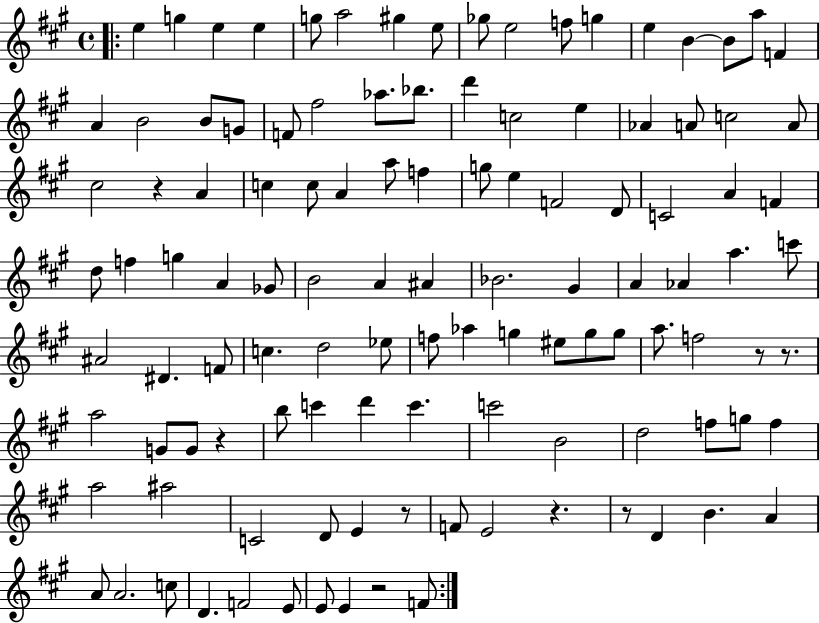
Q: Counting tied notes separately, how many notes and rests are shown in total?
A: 114